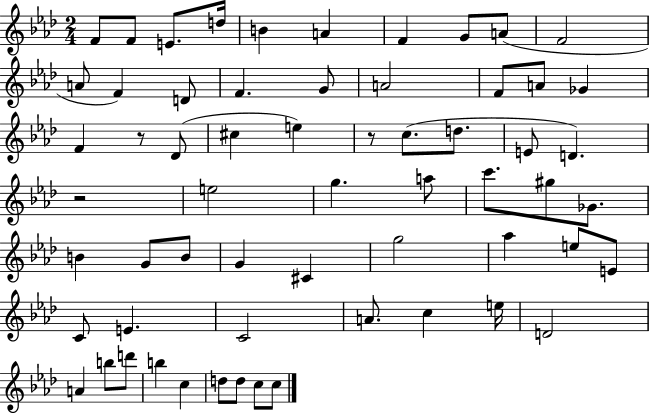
X:1
T:
M:2/4
L:1/8
K:Ab
F F =E3/2 =d/2 | =B2 =A2 | F2 G (=A | F4 |
=A F2) =D | F3 G | =A4 | F =A _G2 |
F2 z (D | ^c2 =e2) | z (c3/2 =d3/2 | =E =D3) |
z4 | =e4 | g3 =a | c'3/2 ^g _G3/2 |
=B2 G =B | G2 ^C2 | g4 | a2 =e =E |
C =E3 | C4 | =A3/2 c2 =e/2 | =D4 |
=A2 =b =d' | =b2 c2 | =d =d c c |]